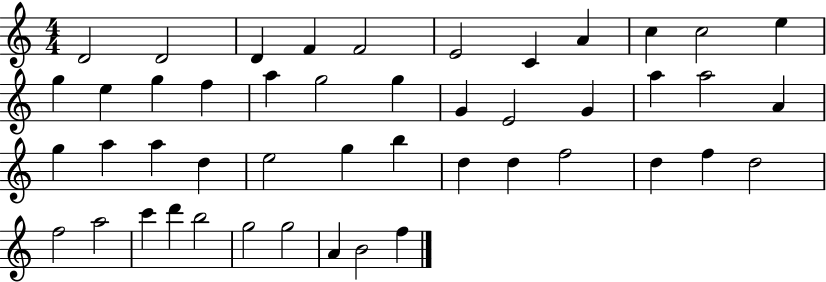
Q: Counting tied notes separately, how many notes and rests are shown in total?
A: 47